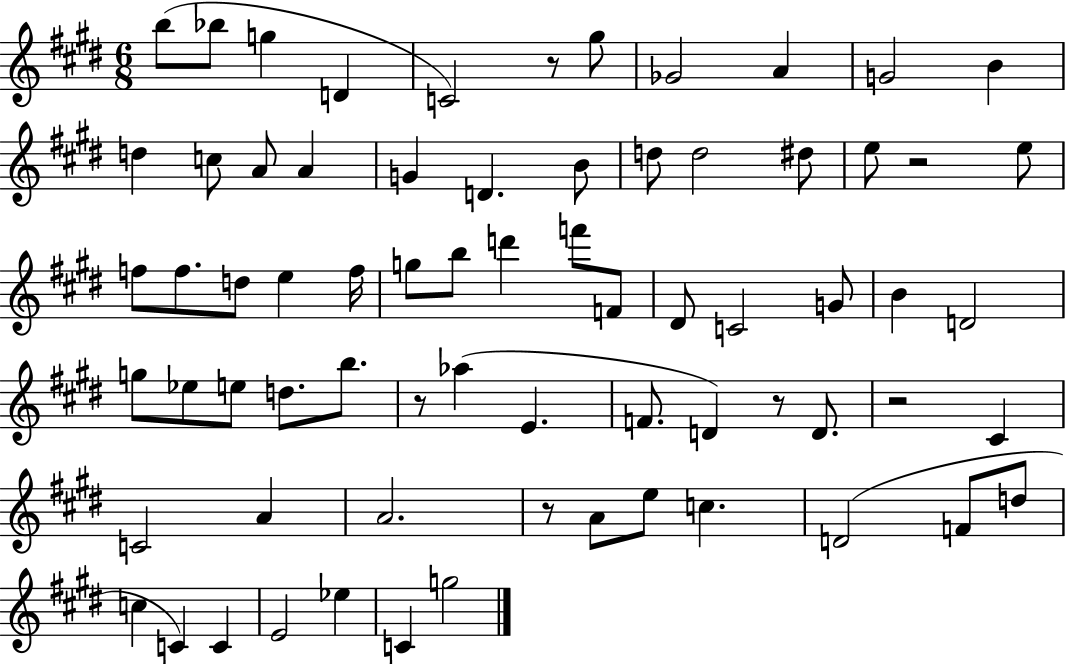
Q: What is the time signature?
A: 6/8